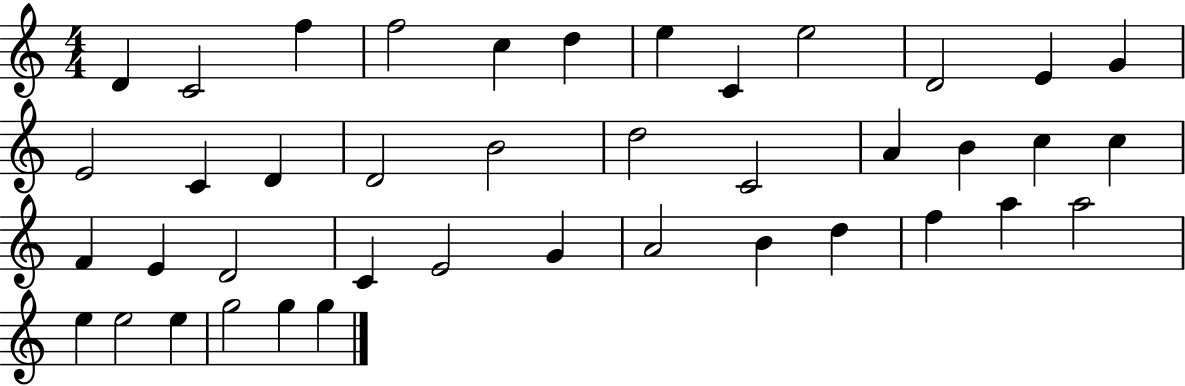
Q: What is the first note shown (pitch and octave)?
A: D4